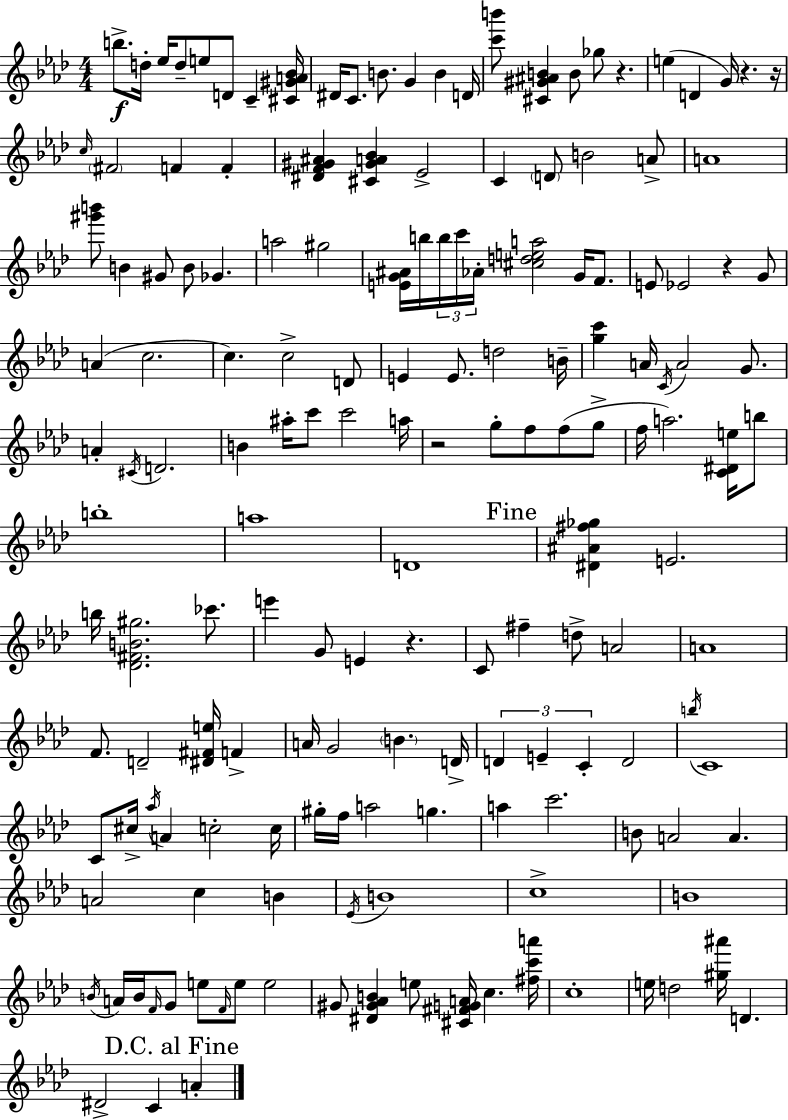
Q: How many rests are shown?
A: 6